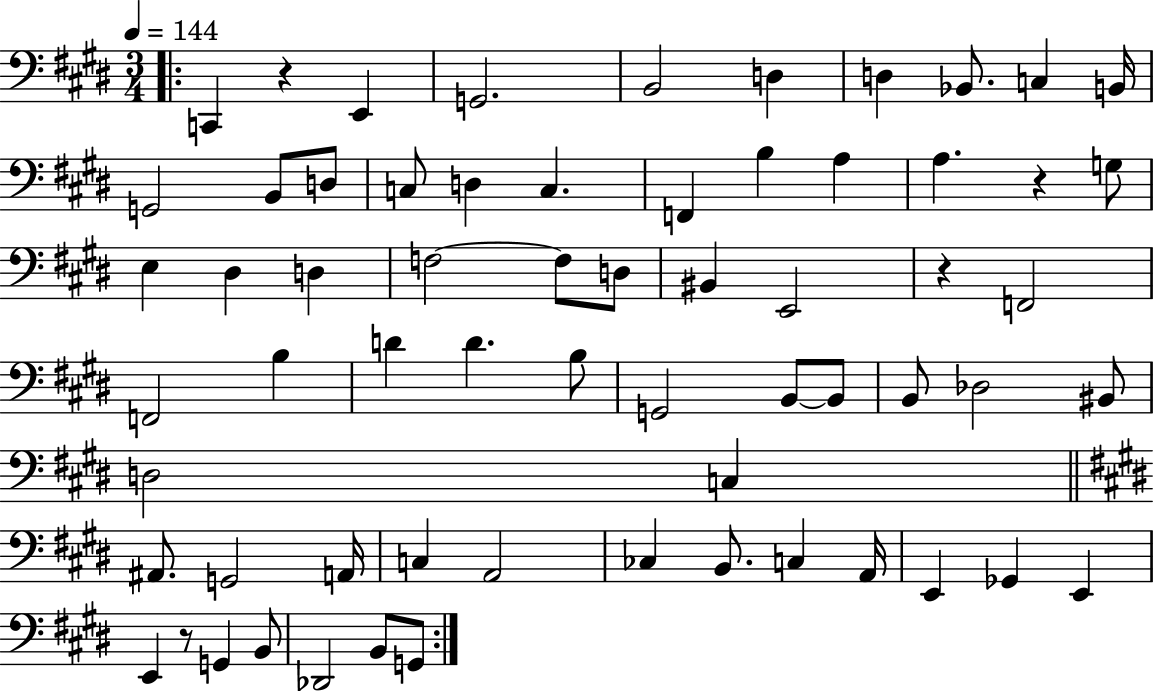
C2/q R/q E2/q G2/h. B2/h D3/q D3/q Bb2/e. C3/q B2/s G2/h B2/e D3/e C3/e D3/q C3/q. F2/q B3/q A3/q A3/q. R/q G3/e E3/q D#3/q D3/q F3/h F3/e D3/e B#2/q E2/h R/q F2/h F2/h B3/q D4/q D4/q. B3/e G2/h B2/e B2/e B2/e Db3/h B#2/e D3/h C3/q A#2/e. G2/h A2/s C3/q A2/h Cb3/q B2/e. C3/q A2/s E2/q Gb2/q E2/q E2/q R/e G2/q B2/e Db2/h B2/e G2/e